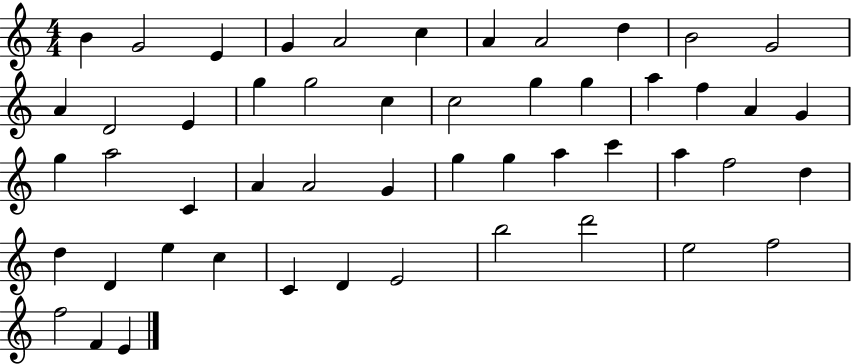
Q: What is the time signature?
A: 4/4